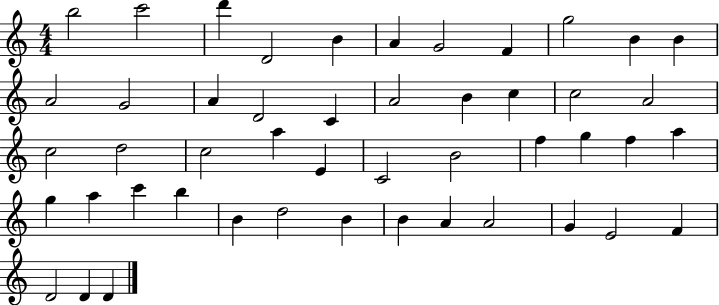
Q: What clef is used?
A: treble